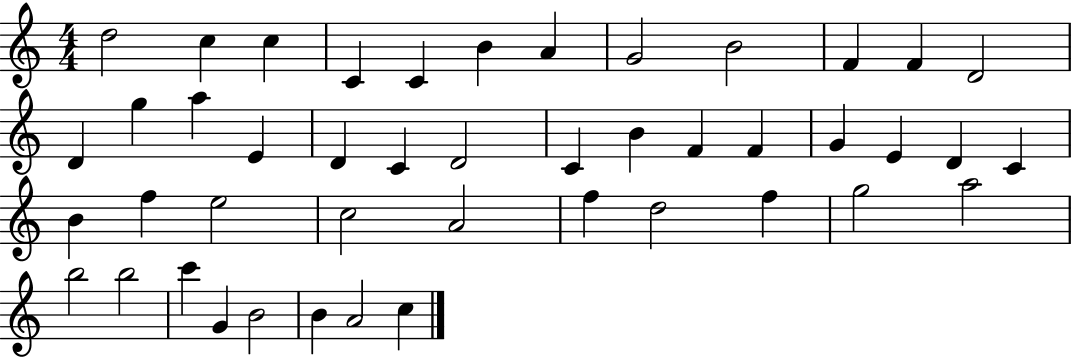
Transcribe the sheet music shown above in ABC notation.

X:1
T:
M:4/4
L:1/8
K:C
d4 c2 c2 | C2 C2 B2 A2 | G4 B4 | F2 F2 D4 |
D2 g2 a2 E2 | D2 C2 D4 | C2 B2 F2 F2 | G2 E2 D2 C2 |
B2 f2 e4 | c4 A4 | f2 d4 f2 | g4 a4 |
b4 b4 | c'2 G2 B4 | B2 A4 c2 |]